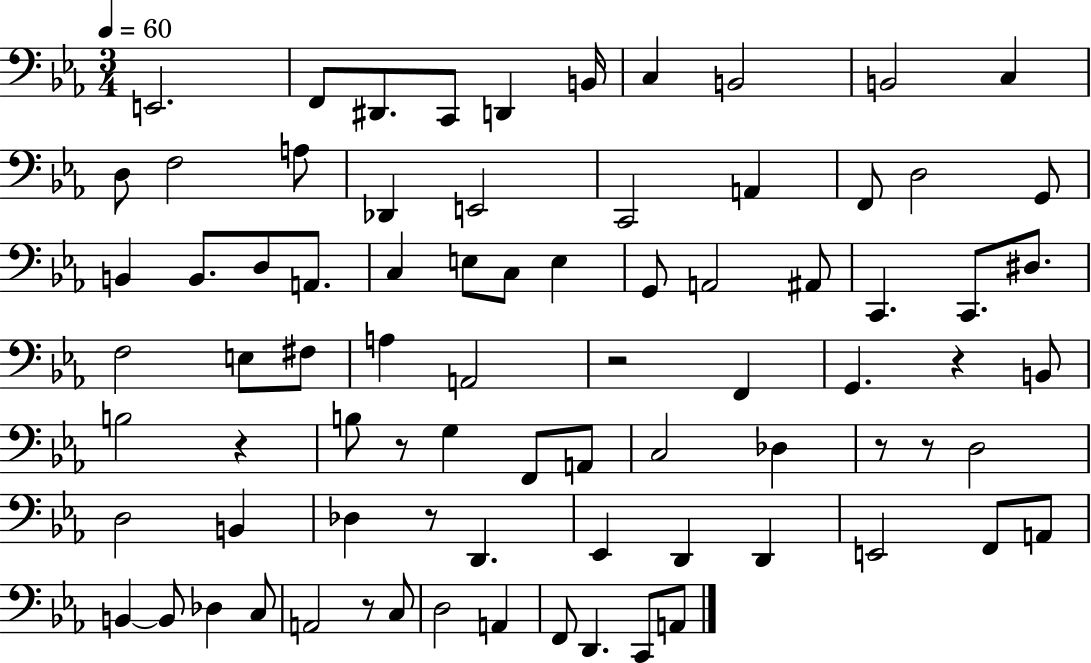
E2/h. F2/e D#2/e. C2/e D2/q B2/s C3/q B2/h B2/h C3/q D3/e F3/h A3/e Db2/q E2/h C2/h A2/q F2/e D3/h G2/e B2/q B2/e. D3/e A2/e. C3/q E3/e C3/e E3/q G2/e A2/h A#2/e C2/q. C2/e. D#3/e. F3/h E3/e F#3/e A3/q A2/h R/h F2/q G2/q. R/q B2/e B3/h R/q B3/e R/e G3/q F2/e A2/e C3/h Db3/q R/e R/e D3/h D3/h B2/q Db3/q R/e D2/q. Eb2/q D2/q D2/q E2/h F2/e A2/e B2/q B2/e Db3/q C3/e A2/h R/e C3/e D3/h A2/q F2/e D2/q. C2/e A2/e